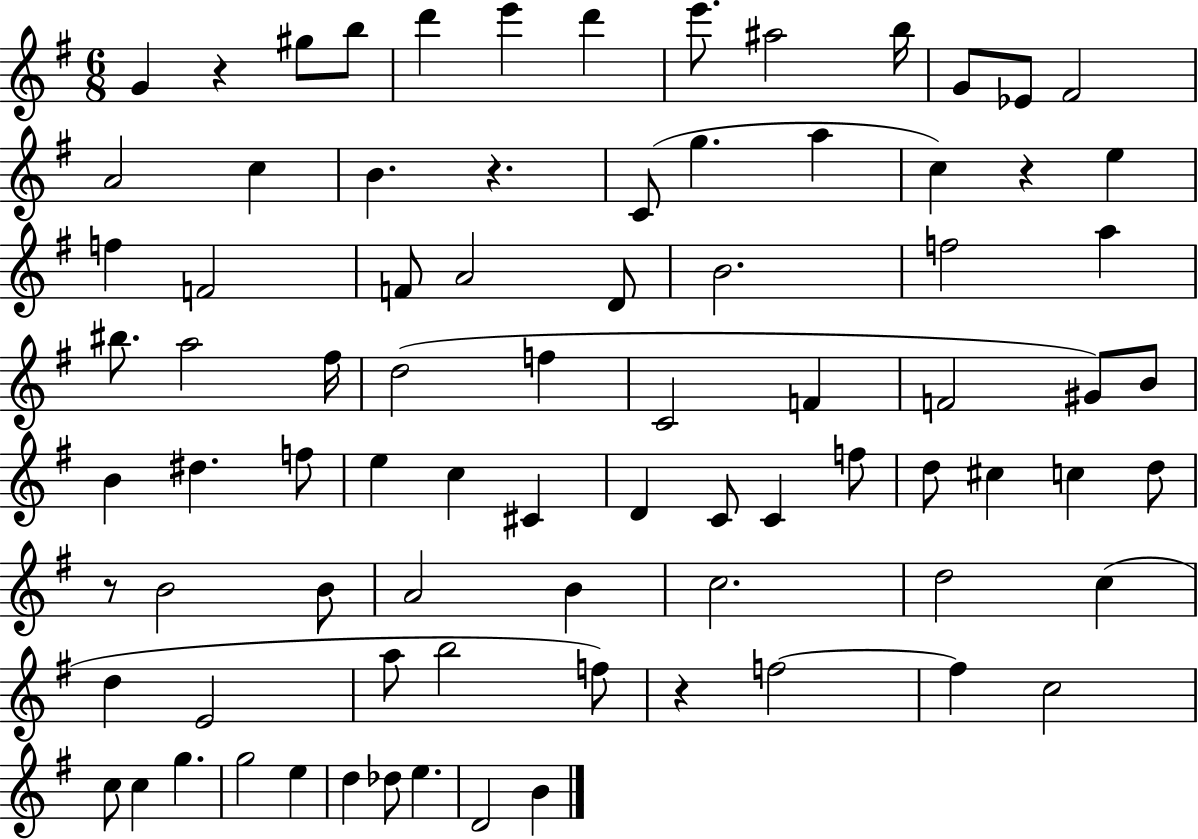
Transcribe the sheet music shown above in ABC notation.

X:1
T:
M:6/8
L:1/8
K:G
G2 z2 ^g b | d'2 e'2 d'2 | e'3/2 ^a4 b/2 | G _E F4 |
A4 c2 | B3 z3 | (C g3 a2 | c2) z2 e2 |
=f2 =F4 | =F A4 D | B6 | =f4 a2 |
^b3/2 a4 f/2 | (d4 =f2 | C4 =F2 | =F4 ^G) B |
B2 ^d3 =f | e2 c2 ^C2 | D2 C C2 =f | d ^c2 =c2 d |
z B4 B | A4 B2 | c6 | d4 (c2 |
d2 E4 | a b4 =f) | z2 =f4- | =f2 c4 |
c c2 g3 | g4 e2 | d2 _d e3 | D4 B2 |]